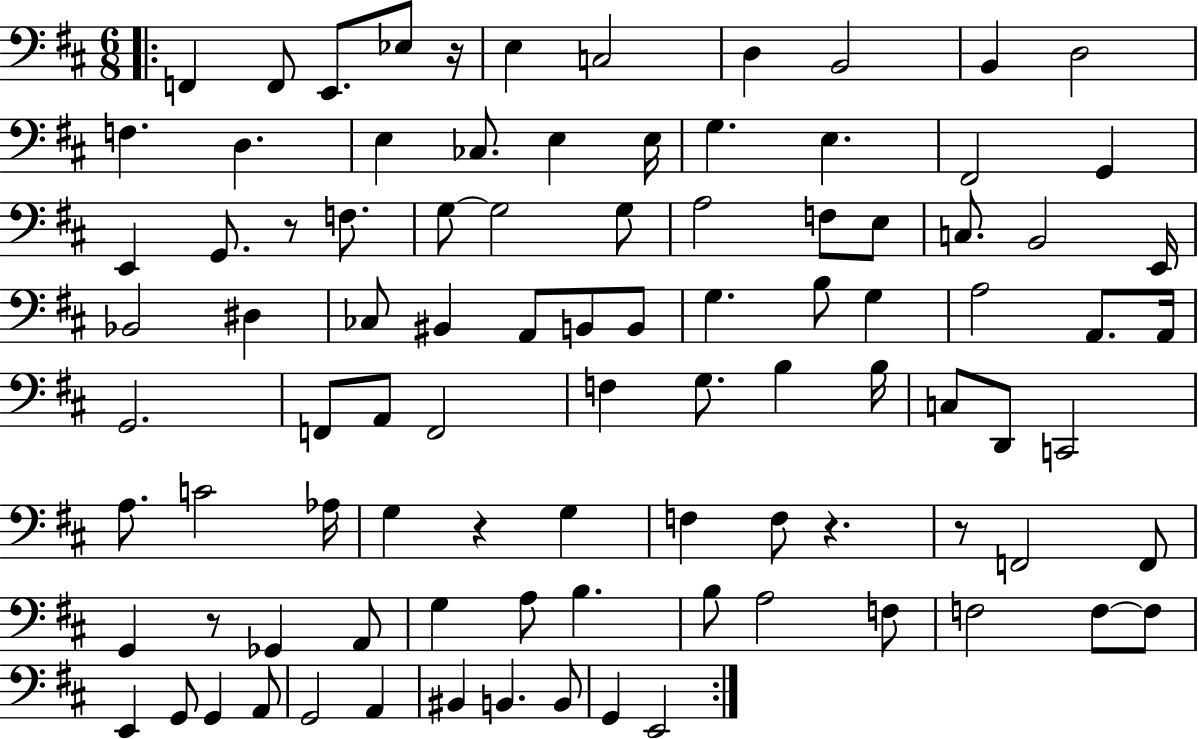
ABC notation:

X:1
T:
M:6/8
L:1/8
K:D clef=bass
|: =F,,2 =F,, E,,3/2 _E, z/2 | E,2 =C,4 | D,2 B,,4 | B,,2 D,4 |
=F,3 D,3 | E,2 _C,3/2 E,2 E,/2 | G,3 E,3 | F,,4 G,,2 |
E,,2 G,,3/2 z =F,3/2 | G,- G,4 G, | A,4 =F, E, | =C,3/2 B,,4 E,,/2 |
_B,,4 ^D,2 | _C, ^B,,2 A,, =B,, =B,, | G,3 B, G,2 | A,4 A,,3/2 A,,/2 |
G,,6 | =F,, A,, =F,,4 | =F,2 G,3/2 B,2 B,/2 | =C, D,, =C,,4 |
A,3/2 =C4 _A,/2 | G,2 z2 G,2 | =F,2 =F, z3 | z =F,,4 =F,, |
G,,2 z _G,,2 A,, | G,2 A, B,3 | B, A,4 =F, | =F,4 =F,- =F, |
E,,2 G,, G,,2 A,, | G,,4 A,,2 | ^B,,2 =B,,3 =B,, | G,,2 E,,4 :|